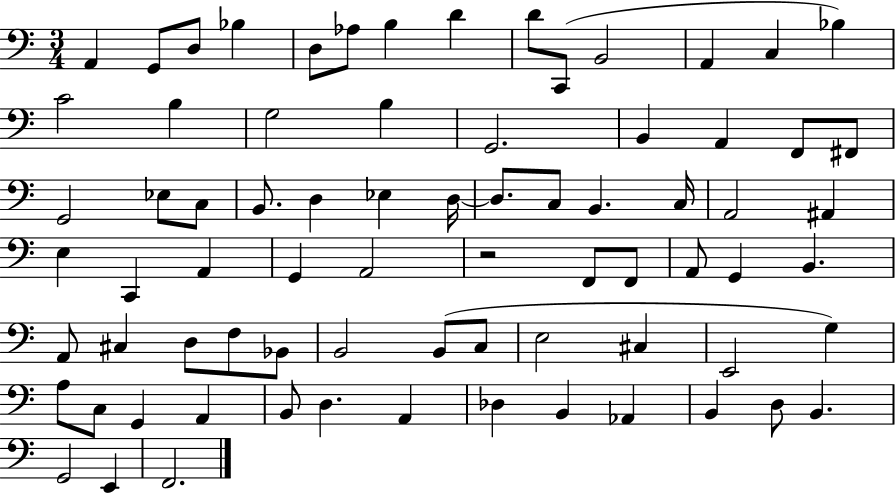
{
  \clef bass
  \numericTimeSignature
  \time 3/4
  \key c \major
  a,4 g,8 d8 bes4 | d8 aes8 b4 d'4 | d'8 c,8( b,2 | a,4 c4 bes4) | \break c'2 b4 | g2 b4 | g,2. | b,4 a,4 f,8 fis,8 | \break g,2 ees8 c8 | b,8. d4 ees4 d16~ | d8. c8 b,4. c16 | a,2 ais,4 | \break e4 c,4 a,4 | g,4 a,2 | r2 f,8 f,8 | a,8 g,4 b,4. | \break a,8 cis4 d8 f8 bes,8 | b,2 b,8( c8 | e2 cis4 | e,2 g4) | \break a8 c8 g,4 a,4 | b,8 d4. a,4 | des4 b,4 aes,4 | b,4 d8 b,4. | \break g,2 e,4 | f,2. | \bar "|."
}